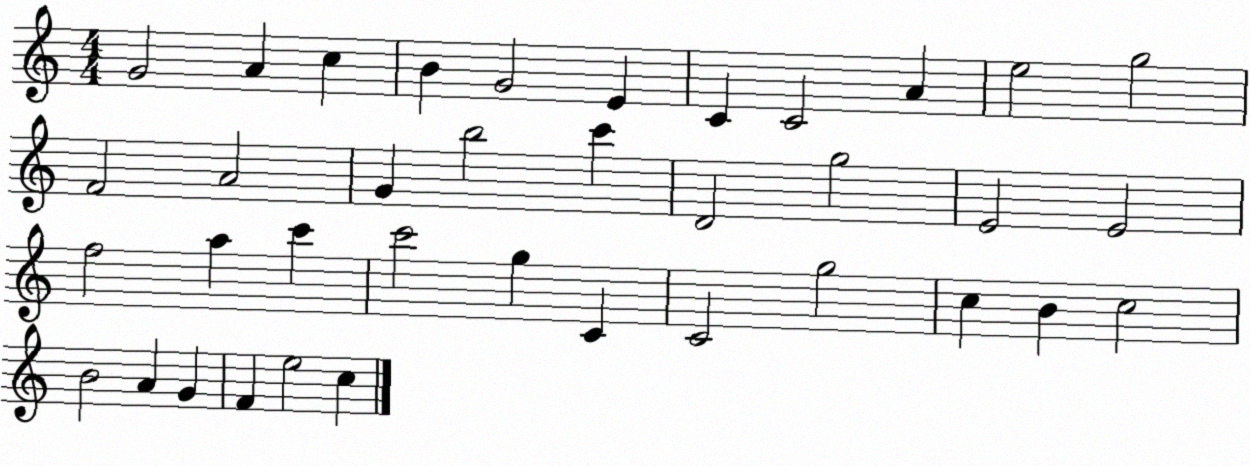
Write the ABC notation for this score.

X:1
T:
M:4/4
L:1/8
K:C
G4 A2 c2 | B2 G4 E2 | C2 C4 A2 | e4 g4 |
F4 A4 | G2 b4 c'2 | D4 g4 | E4 E4 |
f4 a2 c'2 | c'4 g2 C2 | C4 g4 | c2 B2 c4 |
B4 A2 G2 | F2 e4 c2 |]